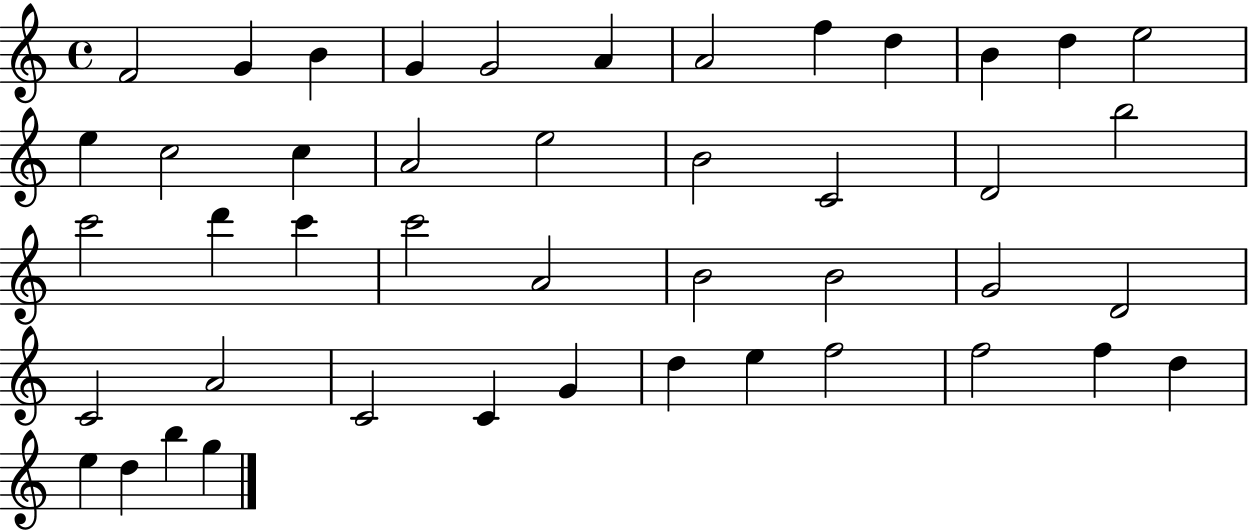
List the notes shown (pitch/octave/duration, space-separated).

F4/h G4/q B4/q G4/q G4/h A4/q A4/h F5/q D5/q B4/q D5/q E5/h E5/q C5/h C5/q A4/h E5/h B4/h C4/h D4/h B5/h C6/h D6/q C6/q C6/h A4/h B4/h B4/h G4/h D4/h C4/h A4/h C4/h C4/q G4/q D5/q E5/q F5/h F5/h F5/q D5/q E5/q D5/q B5/q G5/q